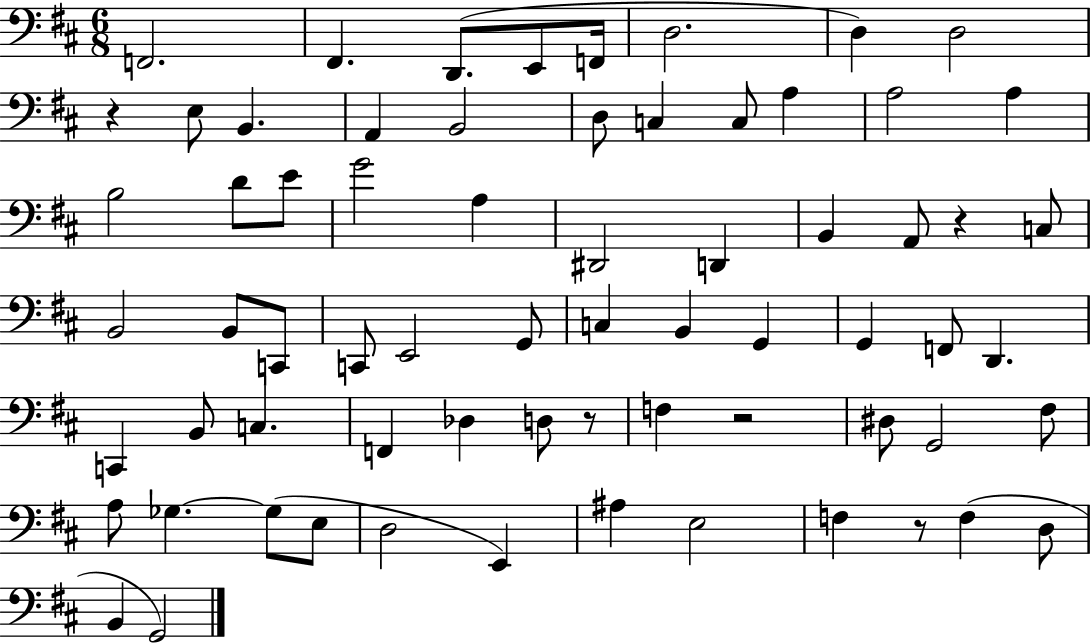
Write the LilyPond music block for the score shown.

{
  \clef bass
  \numericTimeSignature
  \time 6/8
  \key d \major
  f,2. | fis,4. d,8.( e,8 f,16 | d2. | d4) d2 | \break r4 e8 b,4. | a,4 b,2 | d8 c4 c8 a4 | a2 a4 | \break b2 d'8 e'8 | g'2 a4 | dis,2 d,4 | b,4 a,8 r4 c8 | \break b,2 b,8 c,8 | c,8 e,2 g,8 | c4 b,4 g,4 | g,4 f,8 d,4. | \break c,4 b,8 c4. | f,4 des4 d8 r8 | f4 r2 | dis8 g,2 fis8 | \break a8 ges4.~ ges8( e8 | d2 e,4) | ais4 e2 | f4 r8 f4( d8 | \break b,4 g,2) | \bar "|."
}